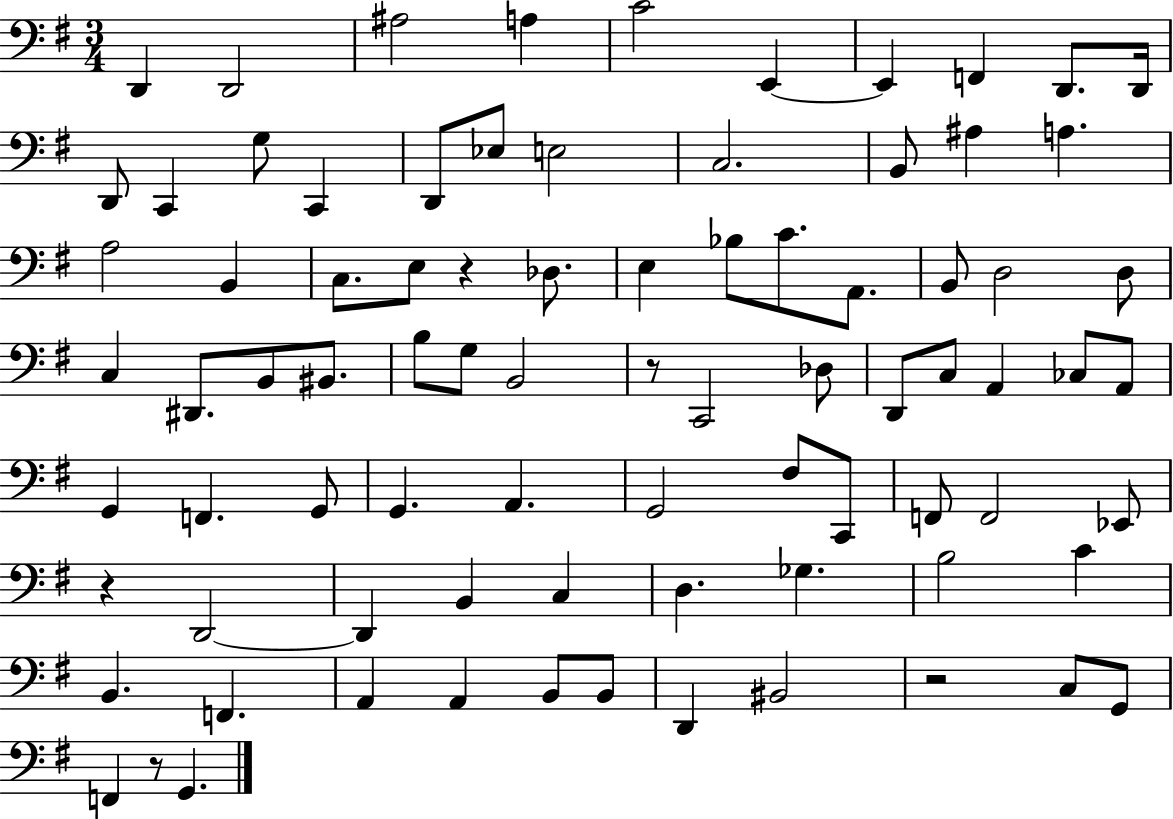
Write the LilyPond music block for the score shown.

{
  \clef bass
  \numericTimeSignature
  \time 3/4
  \key g \major
  d,4 d,2 | ais2 a4 | c'2 e,4~ | e,4 f,4 d,8. d,16 | \break d,8 c,4 g8 c,4 | d,8 ees8 e2 | c2. | b,8 ais4 a4. | \break a2 b,4 | c8. e8 r4 des8. | e4 bes8 c'8. a,8. | b,8 d2 d8 | \break c4 dis,8. b,8 bis,8. | b8 g8 b,2 | r8 c,2 des8 | d,8 c8 a,4 ces8 a,8 | \break g,4 f,4. g,8 | g,4. a,4. | g,2 fis8 c,8 | f,8 f,2 ees,8 | \break r4 d,2~ | d,4 b,4 c4 | d4. ges4. | b2 c'4 | \break b,4. f,4. | a,4 a,4 b,8 b,8 | d,4 bis,2 | r2 c8 g,8 | \break f,4 r8 g,4. | \bar "|."
}